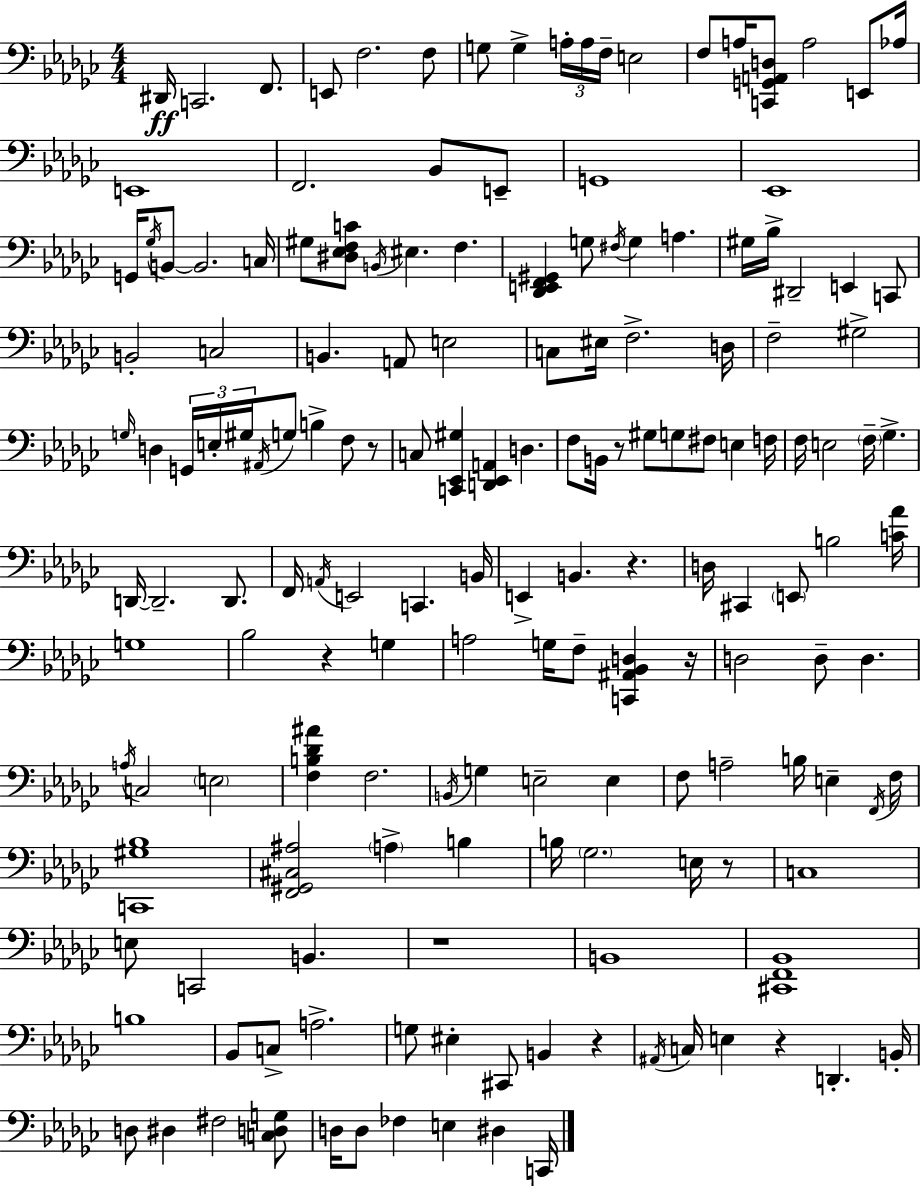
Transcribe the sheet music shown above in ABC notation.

X:1
T:
M:4/4
L:1/8
K:Ebm clef=bass
!ff!^D,,/2 =C,,6 F,,3/2 | =E,, F,6 F, | =G, !accent!=G,2 (3.=A,/2 =A,/2 !tenuto!F,/2 =E,4 | F, =A,/2 [=C,,=G,,=A,,=D,] =A,4 =E,, _A,/2 |
=E,,8 | F,,6 B,, !tenuto!=E,, | =G,,8 | E,,8 |
=G,,/2 {/_G,/2} =B,,- =B,,6 =C,/2 | ^G, [^D,E,F,=C] {/=B,,/2} ^E,3 F,3 | [D,,=E,,F,,^G,,]2 =G, {/^F,/2} =G,2 =A,3 | ^G,/2 !accent!B,/2 !tenuto!^D,,4 =E,,2 =C,, |
.=B,,4 =C,4 | =B,,3 =A,, =E,4 | =C, ^E,/2 !accent!F,6 =D,/2 | !tenuto!F,4 !accent!^G,4 |
{=G,/2} =D,2 (3=G,,/2 .=E,/2 ^G,/2 {/^A,,/2} =G, !accent!=B,2 F, z | =C, [=C,,E,,^G,]2 [=D,,E,,=A,,]2 =D,3 | F, =B,,/2 z ^G, =G, ^F, =E,2 =F,/2 | F,/2 =E,4 !tenuto!F,/2 !accent!G,3 |
=D,,/2- !tenuto!=D,,6 =D,,3/2 | F,,/2 {/=A,,/2} =E,,4 =C,,3 =B,,/2 | !accent!=E,,2 =B,,3 z3 | =D,/2 ^C,,2 =E,, =B,4 [=CA]/2 |
=G,8 | B,4 z2 =G,2 | =A,4 =G,/2 !tenuto!F, [=C,,^A,,B,,=D,]2 z/2 | =D,4 !tenuto!=D, =D,3 |
{/=A,/2} =C,4 =E,4 | [F,=B,D^A]2 F,6 | {/=B,,/2} =G,2 !tenuto!=E,4 =E,2 | F, !tenuto!=A,4 =B,/2 !tenuto!=E,2 {/F,,/2} F,/2 |
[=C,,^G,B,]8 | [F,,^G,,^C,^A,]4 !accent!=A,2 =B,2 | =B,/2 G,6 =E,/2 z | =C,8 |
=E, =C,,4 =B,,3 | z8 | =B,,8 | [^C,,F,,B,,]8 |
=B,8 | B,, !accent!=C, !accent!=A,6 | =G, .^E,2 ^C,, =B,,2 z2 | {/^A,,/2} =C,/2 =E,2 z2 .=D,,3 .=B,,/2 |
=D, ^D,2 ^F,4 [=C,=D,=G,] | =D,/2 =D, _F,2 =E,2 ^D,2 =C,,/2 |]